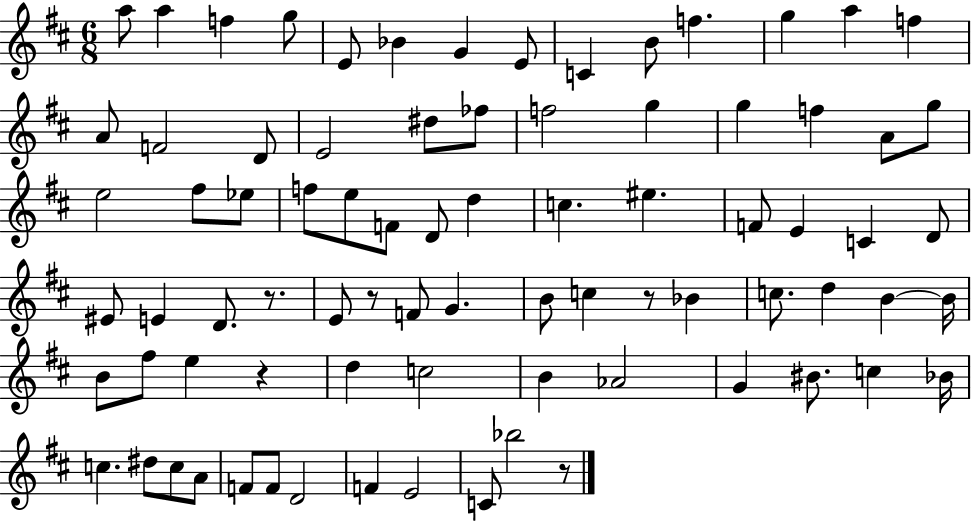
X:1
T:
M:6/8
L:1/8
K:D
a a2 =f2 g | E _B2 G2 E | =C2 B =f3 | g2 a2 =f2 |
A =F4 D | E4 ^d _f | =f4 g2 | g2 =f2 A g |
e4 f _e | =f e =F D d2 | =c3 ^e3 | =F E2 =C2 D |
^E =E2 D3/2 z3/2 | E z =F G3 | B =c2 z _B2 | =c3/2 d2 B2- B/2 |
B f e2 z2 | d2 =c4 | B2 _A4 | G2 ^B3/2 =c2 _B/2 |
=c3 ^d =c A | =F =F D4 | =F2 E4 | =C _b4 z |]